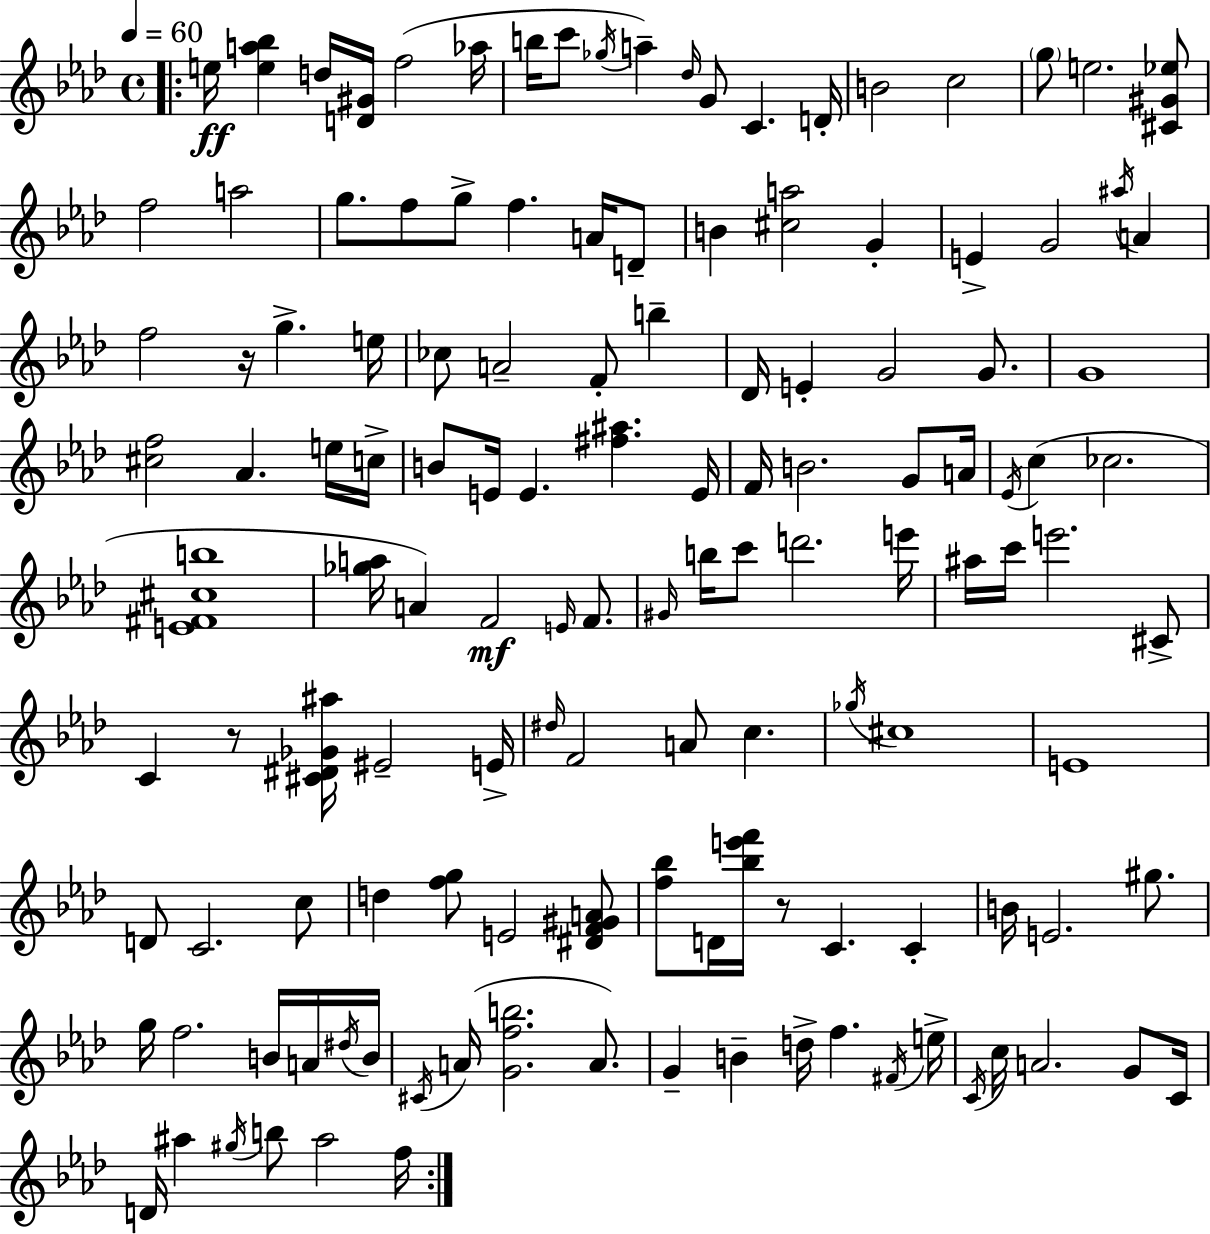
X:1
T:
M:C
L:1/8
Q:1/4=60
K:Fm
|: !ff!=e/2 [=e=ab]2 =d/2 [=D^G]/2 (f4 _a/2 | =b/2 c' {/_g/2} !tenuto!=a2) {d/2} =G C3 .=D/2 | =B4 c4 | g =e6 [^C^G_e] |
f4 =a4 | g3/2 f !accent!g f3 =A/2 !tenuto!=D | =B2 [^c=a]4 .G2 | !accent!=E2 G4 {/^a/2} =A2 |
f4 z/2 !accent!g3 =e/2 | _c !tenuto!=A4 .F !tenuto!=b2 | D/2 .=E2 G4 G3/2 | G8 |
[^cf]4 A3 =e/2 !accent!=c/2 | =B =E/2 =E3 [^f^a]3 =E/2 | F/2 =B6 G =A/2 | {/E/2} (c2 _c6 |
[=E^F^c=b]8 | [_g=a]/2 =A2) !mf!F4 {=E/2} F3/2 | {^G/2} =b/2 c' =d'6 =e'/2 | ^a/2 c'/2 =e'6 !accent!^C |
C2 z [^C^D_G^a]/2 !tenuto!^E4 !accent!=E/2 | {^d/2} F4 =A c3 | {/_g/2} ^c8 | =E8 |
=D C6 c | =d2 [fg] =E4 [^DF^G=A] | [fb] =D/2 [b=e'f']/2 z C3 .C2 | =B/2 =E6 ^g3/2 |
g/2 f6 =B/2 =A/2 {/^d/2} =B/2 | {/^C/2} (=A/2 [Gf=b]6 =A3/2) | !tenuto!G2 !tenuto!=B2 !accent!=d/2 f3 {/^F/2} !accent!=e/2 | {/C/2} c/2 =A6 G C/2 |
=D/2 ^a2 {/^g/2} =b ^a4 f/2 :|